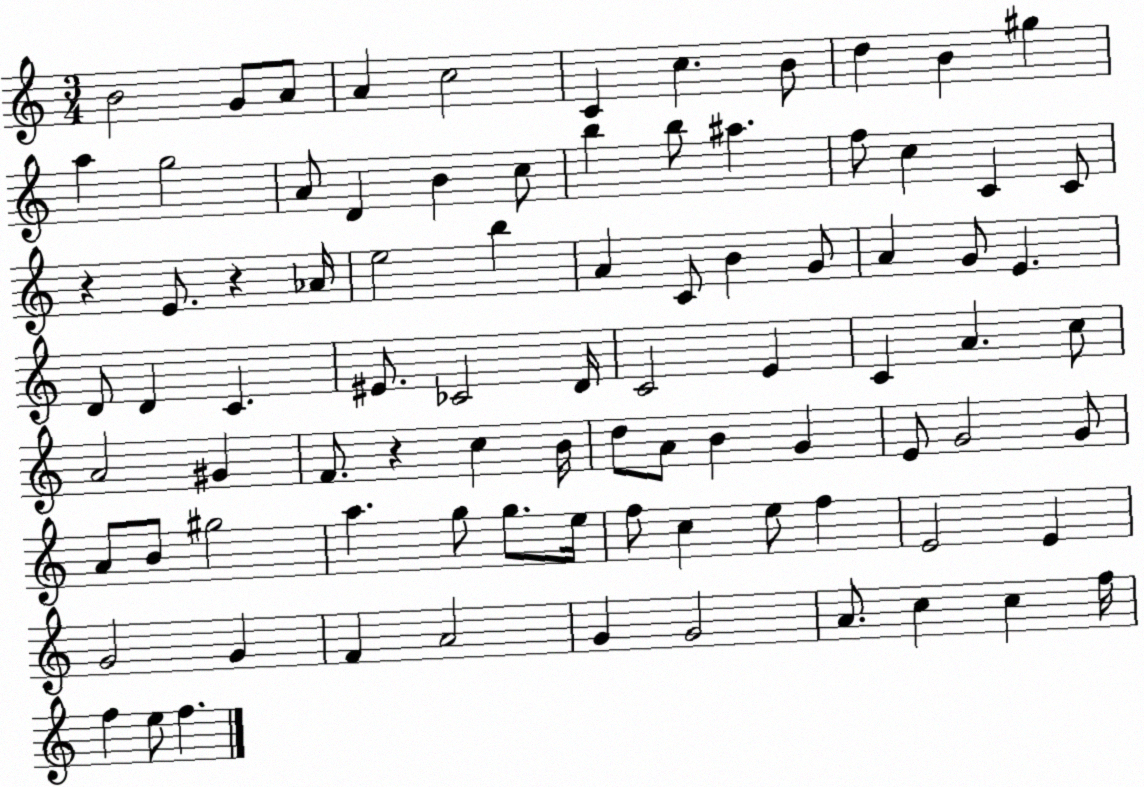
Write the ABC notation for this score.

X:1
T:
M:3/4
L:1/8
K:C
B4 G A | A2 c4 | C2 c3 B | d2 B2 ^g2 |
a2 g4 | A D2 B2 c | b2 b ^a3 | f c2 C2 C |
z2 E3/2 z2 _A/2 | e4 b2 | A2 C B2 G | A2 G E3 |
D D2 C3 | ^E3/2 _C4 D/2 | C4 E2 | C2 A3 c |
A4 ^G2 | F3/2 z2 c2 B/2 | d A B2 G2 | E G4 G |
A B ^g4 | a3 g g3/2 e/2 | f c2 e f2 | E4 E2 |
G4 G2 | F2 A4 | G2 G4 | A3/2 c2 c2 f/2 |
f2 e f3 |]